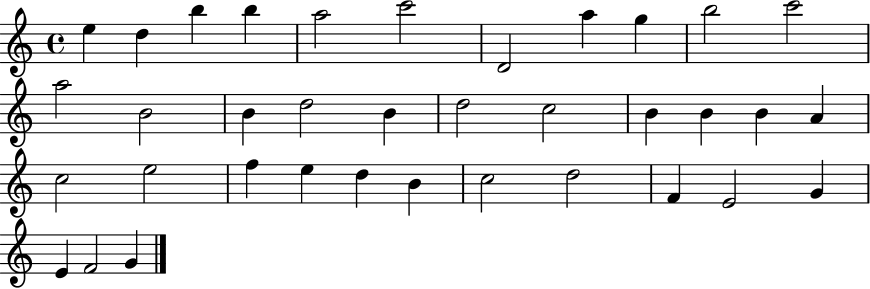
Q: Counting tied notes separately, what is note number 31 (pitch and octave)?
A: F4